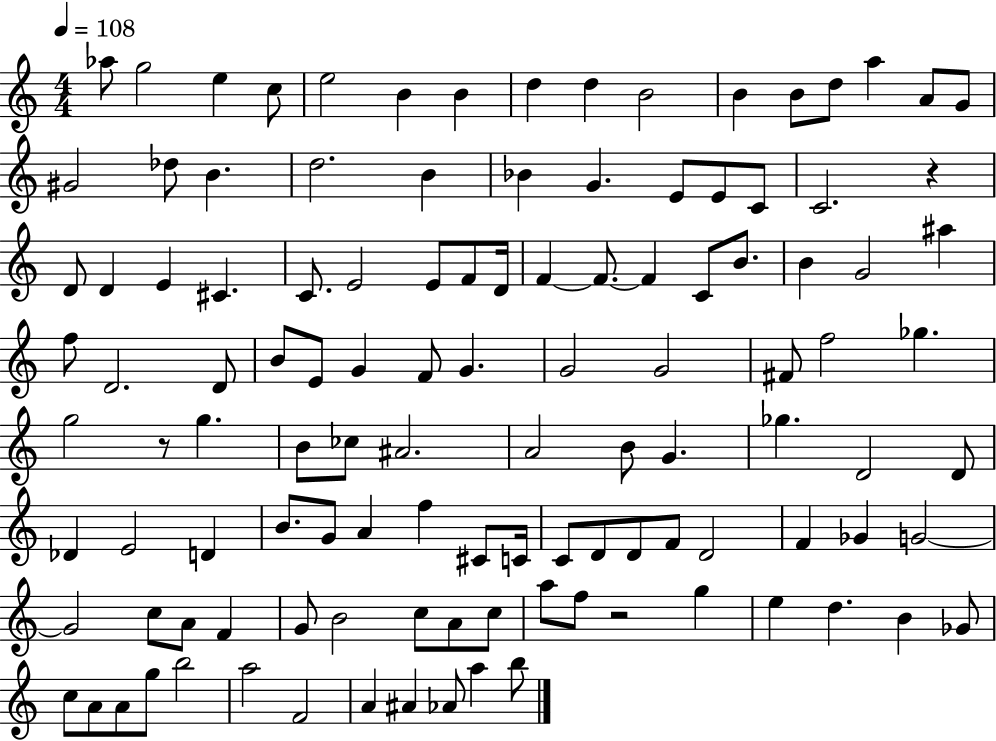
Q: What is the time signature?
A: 4/4